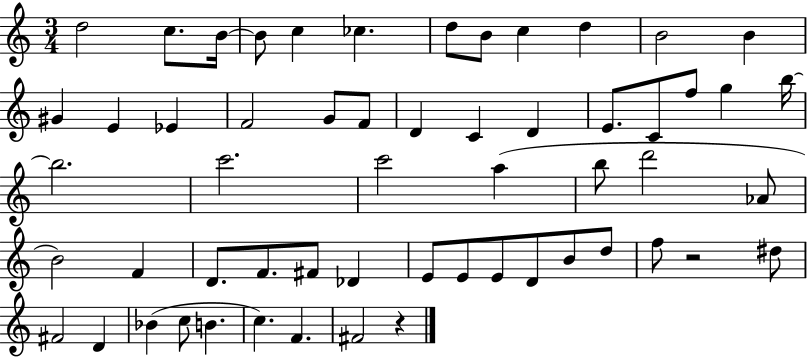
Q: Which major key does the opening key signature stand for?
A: C major